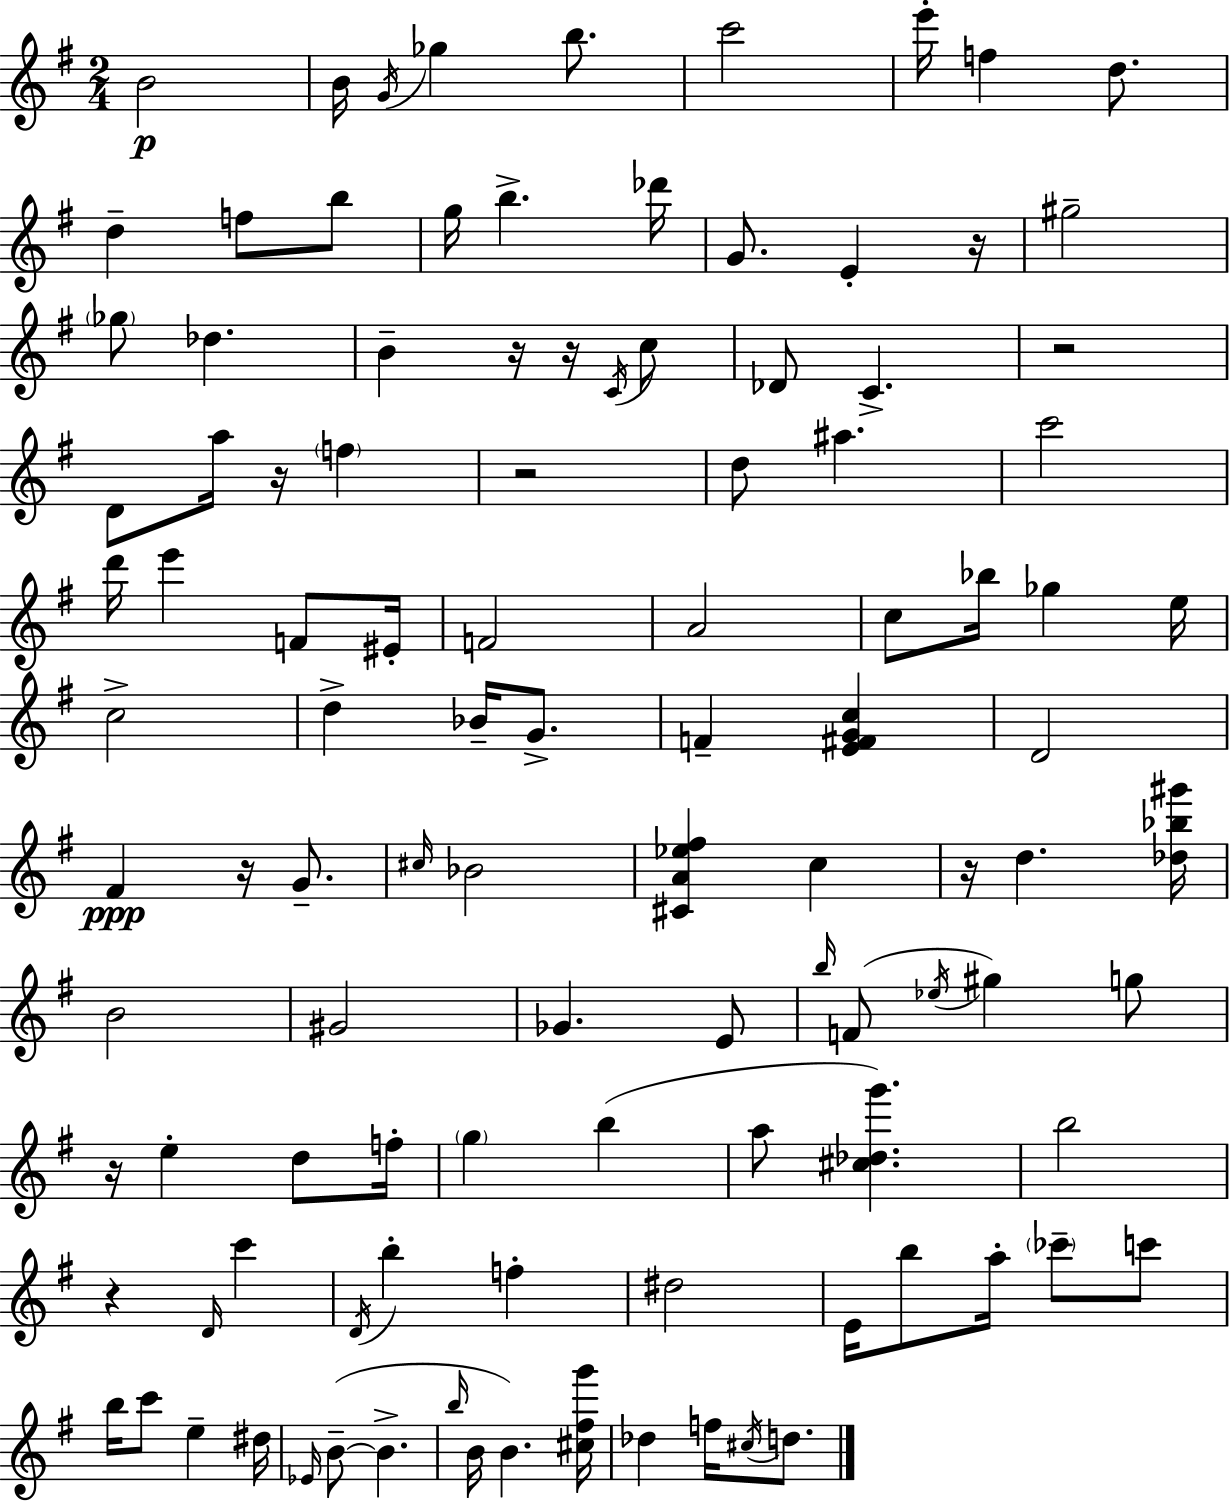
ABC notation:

X:1
T:
M:2/4
L:1/8
K:G
!p!B4 | B/2 {/G/2} _g2 b3/2 | c'4 | .e'/2 =f2 d3/2 |
!tenuto!d2 =f b | g/2 !accent!b3 _d'/2 | G3/2 .E2 z/2 | !tenuto!^g4 |
_g _d3 | !tenuto!B2 z/2 z/2 {/C/2} c | _D !accent!C3 | z4 |
D a/2 z/2 =f2 | z4 | d ^a3 | c'4 |
d'/2 e'2 =F .^E/2 | =F4 | A4 | c _b/2 _g2 e/2 |
!accent!c4 | !accent!d2 !tenuto!_B/2 !accent!G3/2 | !tenuto!=F2 [E^FGc]2 | D4 |
!ppp!F2 z/2 !tenuto!G3/2 | {^c/2} _B4 | [^CA_ef]2 =c2 | z/2 d3 [_d_b^g']/2 |
B4 | ^G4 | _G3 E | {b/2} (=F {/_e/2} ^g2) =g |
z/2 .e2 d .=f/2 | g2 (b2 | a [^c_dg']3) | b4 |
z2 {D/2} c'2 | {/D/2} .b2 .=f2 | ^d4 | E/2 b .a/2 !tenuto!_c' =c' |
b/2 c' !tenuto!e2 ^d/2 | {_E/2} (!tenuto!B- !accent!B3 | {b/2} B/2 B3) [^cfg']/2 | _d2 =f/2 {/^c/2} =d3/2 |]